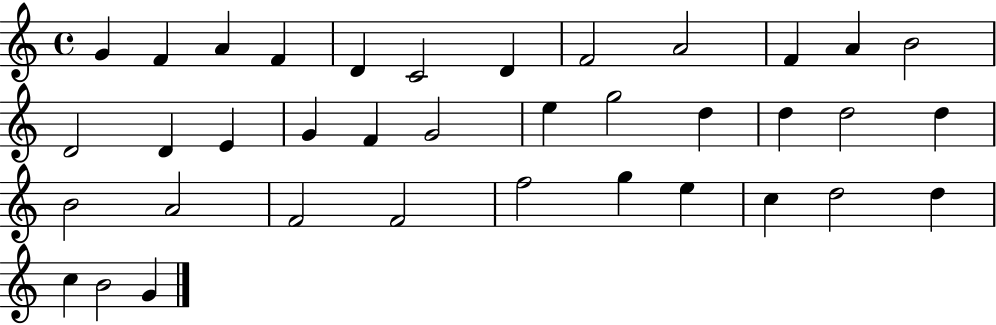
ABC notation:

X:1
T:
M:C
L:1/8
K:C
G2 F2 A2 F2 | D2 C4 D2 | F4 A4 | F2 A2 B4 |
D4 D2 E2 | G2 F2 G4 | e2 g4 d2 | d2 d4 d2 |
B4 A4 | F4 F4 | f4 g2 e2 | c2 d4 d2 |
c2 B4 G2 |]